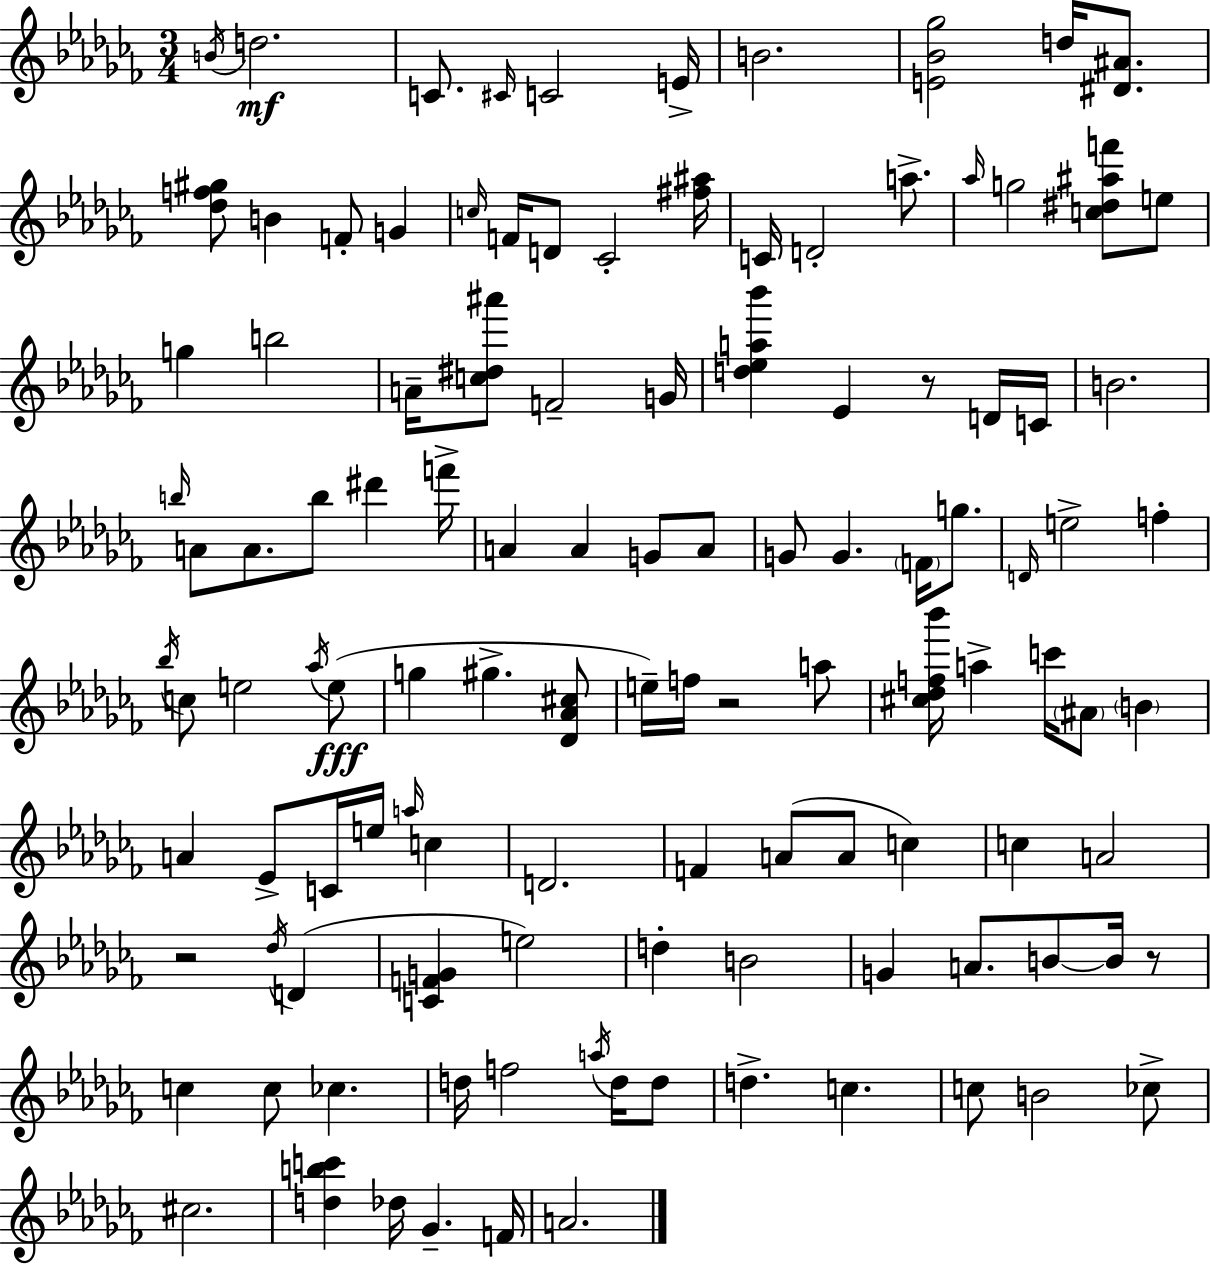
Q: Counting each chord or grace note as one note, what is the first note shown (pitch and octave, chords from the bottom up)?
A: B4